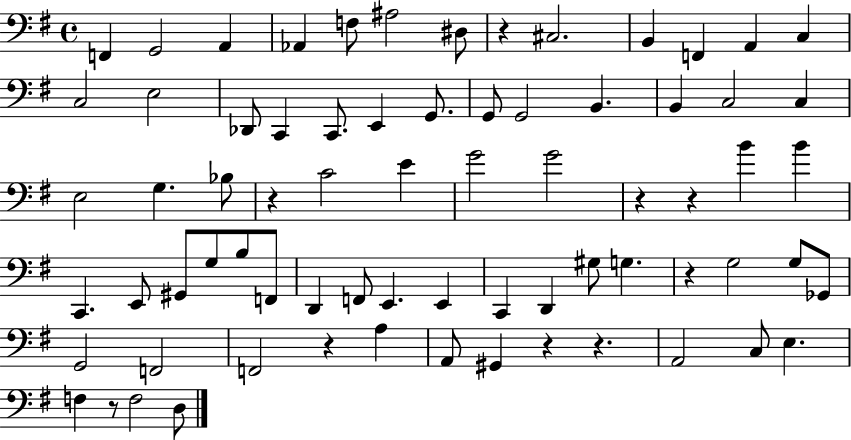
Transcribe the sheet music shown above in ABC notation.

X:1
T:
M:C
L:1/8
K:G clef=bass
=F,,2 G,,4 A,,2 | _A,,2 =F, ^A,4 ^D, | z2 ^C,6 | B,,2 =F,,2 A,,2 C,2 |
C,4 E,4 | _D,, C,,2 C,,3/2 E,,2 G,,3/2 | G,, G,,4 B,,3 | B,,2 C,4 C,2 |
E,4 G,3 _B, | z2 C4 E2 | G4 G4 | z2 z2 B2 B2 |
C,,3 E,, ^G,, =G, B, =F,, | D,,2 =F,, E,,3 E,,2 | C,,2 D,,2 ^G, =G,3 | z2 G,4 G, _G,, |
G,,4 =F,,4 | =F,,4 z2 A,2 | A,, ^G,,2 z2 z3 | A,,4 C, E,3 |
=F,2 z =F,4 D, |]